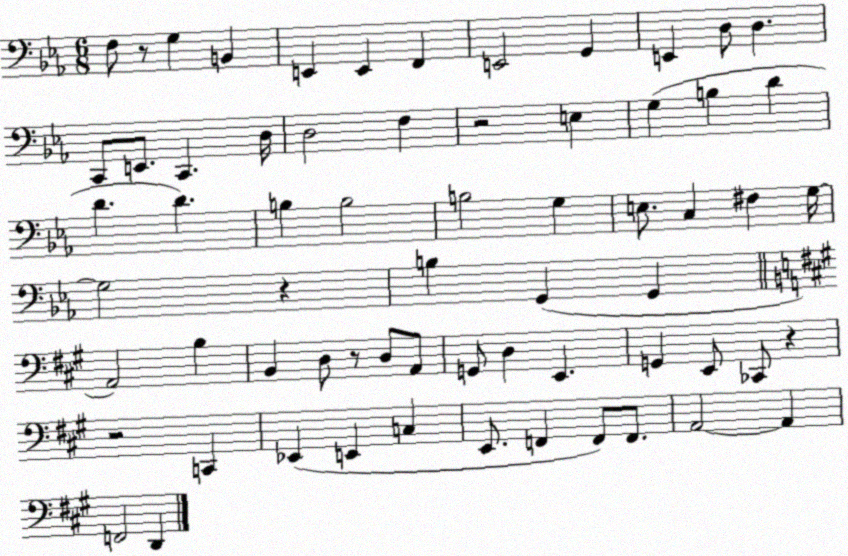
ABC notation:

X:1
T:
M:6/8
L:1/8
K:Eb clef=bass
F, z G,2 =B,,2 | =E,,2 =E,,2 F,,2 | =E,,4 G,,2 | =E,,2 D, D,3 |
C,, =E,,3/2 C,,3 D,/2 | D,4 F,2 | z4 =E,2 | (G,2 =B,2 D2 |
D3 D3) | =B,2 =B,4 | =B,4 G,2 | =E,3/2 C,2 ^F,2 G,/2- |
G,4 z2 | =B,2 (G,,2 G,,2 ||
K:A clef=bass
A,,4) B,2 | B,,2 D, z D, A,, | =G,, D,2 E,,3 | =G,,2 E,, _C,, z2 |
z4 =C,,2 | (_E,,2 =E,,2 =C,2 | E,,3/2 =F,,2 =F,,) =F,,3/2 | A,,4- A,,2 |
=F,,4 D,,2 |]